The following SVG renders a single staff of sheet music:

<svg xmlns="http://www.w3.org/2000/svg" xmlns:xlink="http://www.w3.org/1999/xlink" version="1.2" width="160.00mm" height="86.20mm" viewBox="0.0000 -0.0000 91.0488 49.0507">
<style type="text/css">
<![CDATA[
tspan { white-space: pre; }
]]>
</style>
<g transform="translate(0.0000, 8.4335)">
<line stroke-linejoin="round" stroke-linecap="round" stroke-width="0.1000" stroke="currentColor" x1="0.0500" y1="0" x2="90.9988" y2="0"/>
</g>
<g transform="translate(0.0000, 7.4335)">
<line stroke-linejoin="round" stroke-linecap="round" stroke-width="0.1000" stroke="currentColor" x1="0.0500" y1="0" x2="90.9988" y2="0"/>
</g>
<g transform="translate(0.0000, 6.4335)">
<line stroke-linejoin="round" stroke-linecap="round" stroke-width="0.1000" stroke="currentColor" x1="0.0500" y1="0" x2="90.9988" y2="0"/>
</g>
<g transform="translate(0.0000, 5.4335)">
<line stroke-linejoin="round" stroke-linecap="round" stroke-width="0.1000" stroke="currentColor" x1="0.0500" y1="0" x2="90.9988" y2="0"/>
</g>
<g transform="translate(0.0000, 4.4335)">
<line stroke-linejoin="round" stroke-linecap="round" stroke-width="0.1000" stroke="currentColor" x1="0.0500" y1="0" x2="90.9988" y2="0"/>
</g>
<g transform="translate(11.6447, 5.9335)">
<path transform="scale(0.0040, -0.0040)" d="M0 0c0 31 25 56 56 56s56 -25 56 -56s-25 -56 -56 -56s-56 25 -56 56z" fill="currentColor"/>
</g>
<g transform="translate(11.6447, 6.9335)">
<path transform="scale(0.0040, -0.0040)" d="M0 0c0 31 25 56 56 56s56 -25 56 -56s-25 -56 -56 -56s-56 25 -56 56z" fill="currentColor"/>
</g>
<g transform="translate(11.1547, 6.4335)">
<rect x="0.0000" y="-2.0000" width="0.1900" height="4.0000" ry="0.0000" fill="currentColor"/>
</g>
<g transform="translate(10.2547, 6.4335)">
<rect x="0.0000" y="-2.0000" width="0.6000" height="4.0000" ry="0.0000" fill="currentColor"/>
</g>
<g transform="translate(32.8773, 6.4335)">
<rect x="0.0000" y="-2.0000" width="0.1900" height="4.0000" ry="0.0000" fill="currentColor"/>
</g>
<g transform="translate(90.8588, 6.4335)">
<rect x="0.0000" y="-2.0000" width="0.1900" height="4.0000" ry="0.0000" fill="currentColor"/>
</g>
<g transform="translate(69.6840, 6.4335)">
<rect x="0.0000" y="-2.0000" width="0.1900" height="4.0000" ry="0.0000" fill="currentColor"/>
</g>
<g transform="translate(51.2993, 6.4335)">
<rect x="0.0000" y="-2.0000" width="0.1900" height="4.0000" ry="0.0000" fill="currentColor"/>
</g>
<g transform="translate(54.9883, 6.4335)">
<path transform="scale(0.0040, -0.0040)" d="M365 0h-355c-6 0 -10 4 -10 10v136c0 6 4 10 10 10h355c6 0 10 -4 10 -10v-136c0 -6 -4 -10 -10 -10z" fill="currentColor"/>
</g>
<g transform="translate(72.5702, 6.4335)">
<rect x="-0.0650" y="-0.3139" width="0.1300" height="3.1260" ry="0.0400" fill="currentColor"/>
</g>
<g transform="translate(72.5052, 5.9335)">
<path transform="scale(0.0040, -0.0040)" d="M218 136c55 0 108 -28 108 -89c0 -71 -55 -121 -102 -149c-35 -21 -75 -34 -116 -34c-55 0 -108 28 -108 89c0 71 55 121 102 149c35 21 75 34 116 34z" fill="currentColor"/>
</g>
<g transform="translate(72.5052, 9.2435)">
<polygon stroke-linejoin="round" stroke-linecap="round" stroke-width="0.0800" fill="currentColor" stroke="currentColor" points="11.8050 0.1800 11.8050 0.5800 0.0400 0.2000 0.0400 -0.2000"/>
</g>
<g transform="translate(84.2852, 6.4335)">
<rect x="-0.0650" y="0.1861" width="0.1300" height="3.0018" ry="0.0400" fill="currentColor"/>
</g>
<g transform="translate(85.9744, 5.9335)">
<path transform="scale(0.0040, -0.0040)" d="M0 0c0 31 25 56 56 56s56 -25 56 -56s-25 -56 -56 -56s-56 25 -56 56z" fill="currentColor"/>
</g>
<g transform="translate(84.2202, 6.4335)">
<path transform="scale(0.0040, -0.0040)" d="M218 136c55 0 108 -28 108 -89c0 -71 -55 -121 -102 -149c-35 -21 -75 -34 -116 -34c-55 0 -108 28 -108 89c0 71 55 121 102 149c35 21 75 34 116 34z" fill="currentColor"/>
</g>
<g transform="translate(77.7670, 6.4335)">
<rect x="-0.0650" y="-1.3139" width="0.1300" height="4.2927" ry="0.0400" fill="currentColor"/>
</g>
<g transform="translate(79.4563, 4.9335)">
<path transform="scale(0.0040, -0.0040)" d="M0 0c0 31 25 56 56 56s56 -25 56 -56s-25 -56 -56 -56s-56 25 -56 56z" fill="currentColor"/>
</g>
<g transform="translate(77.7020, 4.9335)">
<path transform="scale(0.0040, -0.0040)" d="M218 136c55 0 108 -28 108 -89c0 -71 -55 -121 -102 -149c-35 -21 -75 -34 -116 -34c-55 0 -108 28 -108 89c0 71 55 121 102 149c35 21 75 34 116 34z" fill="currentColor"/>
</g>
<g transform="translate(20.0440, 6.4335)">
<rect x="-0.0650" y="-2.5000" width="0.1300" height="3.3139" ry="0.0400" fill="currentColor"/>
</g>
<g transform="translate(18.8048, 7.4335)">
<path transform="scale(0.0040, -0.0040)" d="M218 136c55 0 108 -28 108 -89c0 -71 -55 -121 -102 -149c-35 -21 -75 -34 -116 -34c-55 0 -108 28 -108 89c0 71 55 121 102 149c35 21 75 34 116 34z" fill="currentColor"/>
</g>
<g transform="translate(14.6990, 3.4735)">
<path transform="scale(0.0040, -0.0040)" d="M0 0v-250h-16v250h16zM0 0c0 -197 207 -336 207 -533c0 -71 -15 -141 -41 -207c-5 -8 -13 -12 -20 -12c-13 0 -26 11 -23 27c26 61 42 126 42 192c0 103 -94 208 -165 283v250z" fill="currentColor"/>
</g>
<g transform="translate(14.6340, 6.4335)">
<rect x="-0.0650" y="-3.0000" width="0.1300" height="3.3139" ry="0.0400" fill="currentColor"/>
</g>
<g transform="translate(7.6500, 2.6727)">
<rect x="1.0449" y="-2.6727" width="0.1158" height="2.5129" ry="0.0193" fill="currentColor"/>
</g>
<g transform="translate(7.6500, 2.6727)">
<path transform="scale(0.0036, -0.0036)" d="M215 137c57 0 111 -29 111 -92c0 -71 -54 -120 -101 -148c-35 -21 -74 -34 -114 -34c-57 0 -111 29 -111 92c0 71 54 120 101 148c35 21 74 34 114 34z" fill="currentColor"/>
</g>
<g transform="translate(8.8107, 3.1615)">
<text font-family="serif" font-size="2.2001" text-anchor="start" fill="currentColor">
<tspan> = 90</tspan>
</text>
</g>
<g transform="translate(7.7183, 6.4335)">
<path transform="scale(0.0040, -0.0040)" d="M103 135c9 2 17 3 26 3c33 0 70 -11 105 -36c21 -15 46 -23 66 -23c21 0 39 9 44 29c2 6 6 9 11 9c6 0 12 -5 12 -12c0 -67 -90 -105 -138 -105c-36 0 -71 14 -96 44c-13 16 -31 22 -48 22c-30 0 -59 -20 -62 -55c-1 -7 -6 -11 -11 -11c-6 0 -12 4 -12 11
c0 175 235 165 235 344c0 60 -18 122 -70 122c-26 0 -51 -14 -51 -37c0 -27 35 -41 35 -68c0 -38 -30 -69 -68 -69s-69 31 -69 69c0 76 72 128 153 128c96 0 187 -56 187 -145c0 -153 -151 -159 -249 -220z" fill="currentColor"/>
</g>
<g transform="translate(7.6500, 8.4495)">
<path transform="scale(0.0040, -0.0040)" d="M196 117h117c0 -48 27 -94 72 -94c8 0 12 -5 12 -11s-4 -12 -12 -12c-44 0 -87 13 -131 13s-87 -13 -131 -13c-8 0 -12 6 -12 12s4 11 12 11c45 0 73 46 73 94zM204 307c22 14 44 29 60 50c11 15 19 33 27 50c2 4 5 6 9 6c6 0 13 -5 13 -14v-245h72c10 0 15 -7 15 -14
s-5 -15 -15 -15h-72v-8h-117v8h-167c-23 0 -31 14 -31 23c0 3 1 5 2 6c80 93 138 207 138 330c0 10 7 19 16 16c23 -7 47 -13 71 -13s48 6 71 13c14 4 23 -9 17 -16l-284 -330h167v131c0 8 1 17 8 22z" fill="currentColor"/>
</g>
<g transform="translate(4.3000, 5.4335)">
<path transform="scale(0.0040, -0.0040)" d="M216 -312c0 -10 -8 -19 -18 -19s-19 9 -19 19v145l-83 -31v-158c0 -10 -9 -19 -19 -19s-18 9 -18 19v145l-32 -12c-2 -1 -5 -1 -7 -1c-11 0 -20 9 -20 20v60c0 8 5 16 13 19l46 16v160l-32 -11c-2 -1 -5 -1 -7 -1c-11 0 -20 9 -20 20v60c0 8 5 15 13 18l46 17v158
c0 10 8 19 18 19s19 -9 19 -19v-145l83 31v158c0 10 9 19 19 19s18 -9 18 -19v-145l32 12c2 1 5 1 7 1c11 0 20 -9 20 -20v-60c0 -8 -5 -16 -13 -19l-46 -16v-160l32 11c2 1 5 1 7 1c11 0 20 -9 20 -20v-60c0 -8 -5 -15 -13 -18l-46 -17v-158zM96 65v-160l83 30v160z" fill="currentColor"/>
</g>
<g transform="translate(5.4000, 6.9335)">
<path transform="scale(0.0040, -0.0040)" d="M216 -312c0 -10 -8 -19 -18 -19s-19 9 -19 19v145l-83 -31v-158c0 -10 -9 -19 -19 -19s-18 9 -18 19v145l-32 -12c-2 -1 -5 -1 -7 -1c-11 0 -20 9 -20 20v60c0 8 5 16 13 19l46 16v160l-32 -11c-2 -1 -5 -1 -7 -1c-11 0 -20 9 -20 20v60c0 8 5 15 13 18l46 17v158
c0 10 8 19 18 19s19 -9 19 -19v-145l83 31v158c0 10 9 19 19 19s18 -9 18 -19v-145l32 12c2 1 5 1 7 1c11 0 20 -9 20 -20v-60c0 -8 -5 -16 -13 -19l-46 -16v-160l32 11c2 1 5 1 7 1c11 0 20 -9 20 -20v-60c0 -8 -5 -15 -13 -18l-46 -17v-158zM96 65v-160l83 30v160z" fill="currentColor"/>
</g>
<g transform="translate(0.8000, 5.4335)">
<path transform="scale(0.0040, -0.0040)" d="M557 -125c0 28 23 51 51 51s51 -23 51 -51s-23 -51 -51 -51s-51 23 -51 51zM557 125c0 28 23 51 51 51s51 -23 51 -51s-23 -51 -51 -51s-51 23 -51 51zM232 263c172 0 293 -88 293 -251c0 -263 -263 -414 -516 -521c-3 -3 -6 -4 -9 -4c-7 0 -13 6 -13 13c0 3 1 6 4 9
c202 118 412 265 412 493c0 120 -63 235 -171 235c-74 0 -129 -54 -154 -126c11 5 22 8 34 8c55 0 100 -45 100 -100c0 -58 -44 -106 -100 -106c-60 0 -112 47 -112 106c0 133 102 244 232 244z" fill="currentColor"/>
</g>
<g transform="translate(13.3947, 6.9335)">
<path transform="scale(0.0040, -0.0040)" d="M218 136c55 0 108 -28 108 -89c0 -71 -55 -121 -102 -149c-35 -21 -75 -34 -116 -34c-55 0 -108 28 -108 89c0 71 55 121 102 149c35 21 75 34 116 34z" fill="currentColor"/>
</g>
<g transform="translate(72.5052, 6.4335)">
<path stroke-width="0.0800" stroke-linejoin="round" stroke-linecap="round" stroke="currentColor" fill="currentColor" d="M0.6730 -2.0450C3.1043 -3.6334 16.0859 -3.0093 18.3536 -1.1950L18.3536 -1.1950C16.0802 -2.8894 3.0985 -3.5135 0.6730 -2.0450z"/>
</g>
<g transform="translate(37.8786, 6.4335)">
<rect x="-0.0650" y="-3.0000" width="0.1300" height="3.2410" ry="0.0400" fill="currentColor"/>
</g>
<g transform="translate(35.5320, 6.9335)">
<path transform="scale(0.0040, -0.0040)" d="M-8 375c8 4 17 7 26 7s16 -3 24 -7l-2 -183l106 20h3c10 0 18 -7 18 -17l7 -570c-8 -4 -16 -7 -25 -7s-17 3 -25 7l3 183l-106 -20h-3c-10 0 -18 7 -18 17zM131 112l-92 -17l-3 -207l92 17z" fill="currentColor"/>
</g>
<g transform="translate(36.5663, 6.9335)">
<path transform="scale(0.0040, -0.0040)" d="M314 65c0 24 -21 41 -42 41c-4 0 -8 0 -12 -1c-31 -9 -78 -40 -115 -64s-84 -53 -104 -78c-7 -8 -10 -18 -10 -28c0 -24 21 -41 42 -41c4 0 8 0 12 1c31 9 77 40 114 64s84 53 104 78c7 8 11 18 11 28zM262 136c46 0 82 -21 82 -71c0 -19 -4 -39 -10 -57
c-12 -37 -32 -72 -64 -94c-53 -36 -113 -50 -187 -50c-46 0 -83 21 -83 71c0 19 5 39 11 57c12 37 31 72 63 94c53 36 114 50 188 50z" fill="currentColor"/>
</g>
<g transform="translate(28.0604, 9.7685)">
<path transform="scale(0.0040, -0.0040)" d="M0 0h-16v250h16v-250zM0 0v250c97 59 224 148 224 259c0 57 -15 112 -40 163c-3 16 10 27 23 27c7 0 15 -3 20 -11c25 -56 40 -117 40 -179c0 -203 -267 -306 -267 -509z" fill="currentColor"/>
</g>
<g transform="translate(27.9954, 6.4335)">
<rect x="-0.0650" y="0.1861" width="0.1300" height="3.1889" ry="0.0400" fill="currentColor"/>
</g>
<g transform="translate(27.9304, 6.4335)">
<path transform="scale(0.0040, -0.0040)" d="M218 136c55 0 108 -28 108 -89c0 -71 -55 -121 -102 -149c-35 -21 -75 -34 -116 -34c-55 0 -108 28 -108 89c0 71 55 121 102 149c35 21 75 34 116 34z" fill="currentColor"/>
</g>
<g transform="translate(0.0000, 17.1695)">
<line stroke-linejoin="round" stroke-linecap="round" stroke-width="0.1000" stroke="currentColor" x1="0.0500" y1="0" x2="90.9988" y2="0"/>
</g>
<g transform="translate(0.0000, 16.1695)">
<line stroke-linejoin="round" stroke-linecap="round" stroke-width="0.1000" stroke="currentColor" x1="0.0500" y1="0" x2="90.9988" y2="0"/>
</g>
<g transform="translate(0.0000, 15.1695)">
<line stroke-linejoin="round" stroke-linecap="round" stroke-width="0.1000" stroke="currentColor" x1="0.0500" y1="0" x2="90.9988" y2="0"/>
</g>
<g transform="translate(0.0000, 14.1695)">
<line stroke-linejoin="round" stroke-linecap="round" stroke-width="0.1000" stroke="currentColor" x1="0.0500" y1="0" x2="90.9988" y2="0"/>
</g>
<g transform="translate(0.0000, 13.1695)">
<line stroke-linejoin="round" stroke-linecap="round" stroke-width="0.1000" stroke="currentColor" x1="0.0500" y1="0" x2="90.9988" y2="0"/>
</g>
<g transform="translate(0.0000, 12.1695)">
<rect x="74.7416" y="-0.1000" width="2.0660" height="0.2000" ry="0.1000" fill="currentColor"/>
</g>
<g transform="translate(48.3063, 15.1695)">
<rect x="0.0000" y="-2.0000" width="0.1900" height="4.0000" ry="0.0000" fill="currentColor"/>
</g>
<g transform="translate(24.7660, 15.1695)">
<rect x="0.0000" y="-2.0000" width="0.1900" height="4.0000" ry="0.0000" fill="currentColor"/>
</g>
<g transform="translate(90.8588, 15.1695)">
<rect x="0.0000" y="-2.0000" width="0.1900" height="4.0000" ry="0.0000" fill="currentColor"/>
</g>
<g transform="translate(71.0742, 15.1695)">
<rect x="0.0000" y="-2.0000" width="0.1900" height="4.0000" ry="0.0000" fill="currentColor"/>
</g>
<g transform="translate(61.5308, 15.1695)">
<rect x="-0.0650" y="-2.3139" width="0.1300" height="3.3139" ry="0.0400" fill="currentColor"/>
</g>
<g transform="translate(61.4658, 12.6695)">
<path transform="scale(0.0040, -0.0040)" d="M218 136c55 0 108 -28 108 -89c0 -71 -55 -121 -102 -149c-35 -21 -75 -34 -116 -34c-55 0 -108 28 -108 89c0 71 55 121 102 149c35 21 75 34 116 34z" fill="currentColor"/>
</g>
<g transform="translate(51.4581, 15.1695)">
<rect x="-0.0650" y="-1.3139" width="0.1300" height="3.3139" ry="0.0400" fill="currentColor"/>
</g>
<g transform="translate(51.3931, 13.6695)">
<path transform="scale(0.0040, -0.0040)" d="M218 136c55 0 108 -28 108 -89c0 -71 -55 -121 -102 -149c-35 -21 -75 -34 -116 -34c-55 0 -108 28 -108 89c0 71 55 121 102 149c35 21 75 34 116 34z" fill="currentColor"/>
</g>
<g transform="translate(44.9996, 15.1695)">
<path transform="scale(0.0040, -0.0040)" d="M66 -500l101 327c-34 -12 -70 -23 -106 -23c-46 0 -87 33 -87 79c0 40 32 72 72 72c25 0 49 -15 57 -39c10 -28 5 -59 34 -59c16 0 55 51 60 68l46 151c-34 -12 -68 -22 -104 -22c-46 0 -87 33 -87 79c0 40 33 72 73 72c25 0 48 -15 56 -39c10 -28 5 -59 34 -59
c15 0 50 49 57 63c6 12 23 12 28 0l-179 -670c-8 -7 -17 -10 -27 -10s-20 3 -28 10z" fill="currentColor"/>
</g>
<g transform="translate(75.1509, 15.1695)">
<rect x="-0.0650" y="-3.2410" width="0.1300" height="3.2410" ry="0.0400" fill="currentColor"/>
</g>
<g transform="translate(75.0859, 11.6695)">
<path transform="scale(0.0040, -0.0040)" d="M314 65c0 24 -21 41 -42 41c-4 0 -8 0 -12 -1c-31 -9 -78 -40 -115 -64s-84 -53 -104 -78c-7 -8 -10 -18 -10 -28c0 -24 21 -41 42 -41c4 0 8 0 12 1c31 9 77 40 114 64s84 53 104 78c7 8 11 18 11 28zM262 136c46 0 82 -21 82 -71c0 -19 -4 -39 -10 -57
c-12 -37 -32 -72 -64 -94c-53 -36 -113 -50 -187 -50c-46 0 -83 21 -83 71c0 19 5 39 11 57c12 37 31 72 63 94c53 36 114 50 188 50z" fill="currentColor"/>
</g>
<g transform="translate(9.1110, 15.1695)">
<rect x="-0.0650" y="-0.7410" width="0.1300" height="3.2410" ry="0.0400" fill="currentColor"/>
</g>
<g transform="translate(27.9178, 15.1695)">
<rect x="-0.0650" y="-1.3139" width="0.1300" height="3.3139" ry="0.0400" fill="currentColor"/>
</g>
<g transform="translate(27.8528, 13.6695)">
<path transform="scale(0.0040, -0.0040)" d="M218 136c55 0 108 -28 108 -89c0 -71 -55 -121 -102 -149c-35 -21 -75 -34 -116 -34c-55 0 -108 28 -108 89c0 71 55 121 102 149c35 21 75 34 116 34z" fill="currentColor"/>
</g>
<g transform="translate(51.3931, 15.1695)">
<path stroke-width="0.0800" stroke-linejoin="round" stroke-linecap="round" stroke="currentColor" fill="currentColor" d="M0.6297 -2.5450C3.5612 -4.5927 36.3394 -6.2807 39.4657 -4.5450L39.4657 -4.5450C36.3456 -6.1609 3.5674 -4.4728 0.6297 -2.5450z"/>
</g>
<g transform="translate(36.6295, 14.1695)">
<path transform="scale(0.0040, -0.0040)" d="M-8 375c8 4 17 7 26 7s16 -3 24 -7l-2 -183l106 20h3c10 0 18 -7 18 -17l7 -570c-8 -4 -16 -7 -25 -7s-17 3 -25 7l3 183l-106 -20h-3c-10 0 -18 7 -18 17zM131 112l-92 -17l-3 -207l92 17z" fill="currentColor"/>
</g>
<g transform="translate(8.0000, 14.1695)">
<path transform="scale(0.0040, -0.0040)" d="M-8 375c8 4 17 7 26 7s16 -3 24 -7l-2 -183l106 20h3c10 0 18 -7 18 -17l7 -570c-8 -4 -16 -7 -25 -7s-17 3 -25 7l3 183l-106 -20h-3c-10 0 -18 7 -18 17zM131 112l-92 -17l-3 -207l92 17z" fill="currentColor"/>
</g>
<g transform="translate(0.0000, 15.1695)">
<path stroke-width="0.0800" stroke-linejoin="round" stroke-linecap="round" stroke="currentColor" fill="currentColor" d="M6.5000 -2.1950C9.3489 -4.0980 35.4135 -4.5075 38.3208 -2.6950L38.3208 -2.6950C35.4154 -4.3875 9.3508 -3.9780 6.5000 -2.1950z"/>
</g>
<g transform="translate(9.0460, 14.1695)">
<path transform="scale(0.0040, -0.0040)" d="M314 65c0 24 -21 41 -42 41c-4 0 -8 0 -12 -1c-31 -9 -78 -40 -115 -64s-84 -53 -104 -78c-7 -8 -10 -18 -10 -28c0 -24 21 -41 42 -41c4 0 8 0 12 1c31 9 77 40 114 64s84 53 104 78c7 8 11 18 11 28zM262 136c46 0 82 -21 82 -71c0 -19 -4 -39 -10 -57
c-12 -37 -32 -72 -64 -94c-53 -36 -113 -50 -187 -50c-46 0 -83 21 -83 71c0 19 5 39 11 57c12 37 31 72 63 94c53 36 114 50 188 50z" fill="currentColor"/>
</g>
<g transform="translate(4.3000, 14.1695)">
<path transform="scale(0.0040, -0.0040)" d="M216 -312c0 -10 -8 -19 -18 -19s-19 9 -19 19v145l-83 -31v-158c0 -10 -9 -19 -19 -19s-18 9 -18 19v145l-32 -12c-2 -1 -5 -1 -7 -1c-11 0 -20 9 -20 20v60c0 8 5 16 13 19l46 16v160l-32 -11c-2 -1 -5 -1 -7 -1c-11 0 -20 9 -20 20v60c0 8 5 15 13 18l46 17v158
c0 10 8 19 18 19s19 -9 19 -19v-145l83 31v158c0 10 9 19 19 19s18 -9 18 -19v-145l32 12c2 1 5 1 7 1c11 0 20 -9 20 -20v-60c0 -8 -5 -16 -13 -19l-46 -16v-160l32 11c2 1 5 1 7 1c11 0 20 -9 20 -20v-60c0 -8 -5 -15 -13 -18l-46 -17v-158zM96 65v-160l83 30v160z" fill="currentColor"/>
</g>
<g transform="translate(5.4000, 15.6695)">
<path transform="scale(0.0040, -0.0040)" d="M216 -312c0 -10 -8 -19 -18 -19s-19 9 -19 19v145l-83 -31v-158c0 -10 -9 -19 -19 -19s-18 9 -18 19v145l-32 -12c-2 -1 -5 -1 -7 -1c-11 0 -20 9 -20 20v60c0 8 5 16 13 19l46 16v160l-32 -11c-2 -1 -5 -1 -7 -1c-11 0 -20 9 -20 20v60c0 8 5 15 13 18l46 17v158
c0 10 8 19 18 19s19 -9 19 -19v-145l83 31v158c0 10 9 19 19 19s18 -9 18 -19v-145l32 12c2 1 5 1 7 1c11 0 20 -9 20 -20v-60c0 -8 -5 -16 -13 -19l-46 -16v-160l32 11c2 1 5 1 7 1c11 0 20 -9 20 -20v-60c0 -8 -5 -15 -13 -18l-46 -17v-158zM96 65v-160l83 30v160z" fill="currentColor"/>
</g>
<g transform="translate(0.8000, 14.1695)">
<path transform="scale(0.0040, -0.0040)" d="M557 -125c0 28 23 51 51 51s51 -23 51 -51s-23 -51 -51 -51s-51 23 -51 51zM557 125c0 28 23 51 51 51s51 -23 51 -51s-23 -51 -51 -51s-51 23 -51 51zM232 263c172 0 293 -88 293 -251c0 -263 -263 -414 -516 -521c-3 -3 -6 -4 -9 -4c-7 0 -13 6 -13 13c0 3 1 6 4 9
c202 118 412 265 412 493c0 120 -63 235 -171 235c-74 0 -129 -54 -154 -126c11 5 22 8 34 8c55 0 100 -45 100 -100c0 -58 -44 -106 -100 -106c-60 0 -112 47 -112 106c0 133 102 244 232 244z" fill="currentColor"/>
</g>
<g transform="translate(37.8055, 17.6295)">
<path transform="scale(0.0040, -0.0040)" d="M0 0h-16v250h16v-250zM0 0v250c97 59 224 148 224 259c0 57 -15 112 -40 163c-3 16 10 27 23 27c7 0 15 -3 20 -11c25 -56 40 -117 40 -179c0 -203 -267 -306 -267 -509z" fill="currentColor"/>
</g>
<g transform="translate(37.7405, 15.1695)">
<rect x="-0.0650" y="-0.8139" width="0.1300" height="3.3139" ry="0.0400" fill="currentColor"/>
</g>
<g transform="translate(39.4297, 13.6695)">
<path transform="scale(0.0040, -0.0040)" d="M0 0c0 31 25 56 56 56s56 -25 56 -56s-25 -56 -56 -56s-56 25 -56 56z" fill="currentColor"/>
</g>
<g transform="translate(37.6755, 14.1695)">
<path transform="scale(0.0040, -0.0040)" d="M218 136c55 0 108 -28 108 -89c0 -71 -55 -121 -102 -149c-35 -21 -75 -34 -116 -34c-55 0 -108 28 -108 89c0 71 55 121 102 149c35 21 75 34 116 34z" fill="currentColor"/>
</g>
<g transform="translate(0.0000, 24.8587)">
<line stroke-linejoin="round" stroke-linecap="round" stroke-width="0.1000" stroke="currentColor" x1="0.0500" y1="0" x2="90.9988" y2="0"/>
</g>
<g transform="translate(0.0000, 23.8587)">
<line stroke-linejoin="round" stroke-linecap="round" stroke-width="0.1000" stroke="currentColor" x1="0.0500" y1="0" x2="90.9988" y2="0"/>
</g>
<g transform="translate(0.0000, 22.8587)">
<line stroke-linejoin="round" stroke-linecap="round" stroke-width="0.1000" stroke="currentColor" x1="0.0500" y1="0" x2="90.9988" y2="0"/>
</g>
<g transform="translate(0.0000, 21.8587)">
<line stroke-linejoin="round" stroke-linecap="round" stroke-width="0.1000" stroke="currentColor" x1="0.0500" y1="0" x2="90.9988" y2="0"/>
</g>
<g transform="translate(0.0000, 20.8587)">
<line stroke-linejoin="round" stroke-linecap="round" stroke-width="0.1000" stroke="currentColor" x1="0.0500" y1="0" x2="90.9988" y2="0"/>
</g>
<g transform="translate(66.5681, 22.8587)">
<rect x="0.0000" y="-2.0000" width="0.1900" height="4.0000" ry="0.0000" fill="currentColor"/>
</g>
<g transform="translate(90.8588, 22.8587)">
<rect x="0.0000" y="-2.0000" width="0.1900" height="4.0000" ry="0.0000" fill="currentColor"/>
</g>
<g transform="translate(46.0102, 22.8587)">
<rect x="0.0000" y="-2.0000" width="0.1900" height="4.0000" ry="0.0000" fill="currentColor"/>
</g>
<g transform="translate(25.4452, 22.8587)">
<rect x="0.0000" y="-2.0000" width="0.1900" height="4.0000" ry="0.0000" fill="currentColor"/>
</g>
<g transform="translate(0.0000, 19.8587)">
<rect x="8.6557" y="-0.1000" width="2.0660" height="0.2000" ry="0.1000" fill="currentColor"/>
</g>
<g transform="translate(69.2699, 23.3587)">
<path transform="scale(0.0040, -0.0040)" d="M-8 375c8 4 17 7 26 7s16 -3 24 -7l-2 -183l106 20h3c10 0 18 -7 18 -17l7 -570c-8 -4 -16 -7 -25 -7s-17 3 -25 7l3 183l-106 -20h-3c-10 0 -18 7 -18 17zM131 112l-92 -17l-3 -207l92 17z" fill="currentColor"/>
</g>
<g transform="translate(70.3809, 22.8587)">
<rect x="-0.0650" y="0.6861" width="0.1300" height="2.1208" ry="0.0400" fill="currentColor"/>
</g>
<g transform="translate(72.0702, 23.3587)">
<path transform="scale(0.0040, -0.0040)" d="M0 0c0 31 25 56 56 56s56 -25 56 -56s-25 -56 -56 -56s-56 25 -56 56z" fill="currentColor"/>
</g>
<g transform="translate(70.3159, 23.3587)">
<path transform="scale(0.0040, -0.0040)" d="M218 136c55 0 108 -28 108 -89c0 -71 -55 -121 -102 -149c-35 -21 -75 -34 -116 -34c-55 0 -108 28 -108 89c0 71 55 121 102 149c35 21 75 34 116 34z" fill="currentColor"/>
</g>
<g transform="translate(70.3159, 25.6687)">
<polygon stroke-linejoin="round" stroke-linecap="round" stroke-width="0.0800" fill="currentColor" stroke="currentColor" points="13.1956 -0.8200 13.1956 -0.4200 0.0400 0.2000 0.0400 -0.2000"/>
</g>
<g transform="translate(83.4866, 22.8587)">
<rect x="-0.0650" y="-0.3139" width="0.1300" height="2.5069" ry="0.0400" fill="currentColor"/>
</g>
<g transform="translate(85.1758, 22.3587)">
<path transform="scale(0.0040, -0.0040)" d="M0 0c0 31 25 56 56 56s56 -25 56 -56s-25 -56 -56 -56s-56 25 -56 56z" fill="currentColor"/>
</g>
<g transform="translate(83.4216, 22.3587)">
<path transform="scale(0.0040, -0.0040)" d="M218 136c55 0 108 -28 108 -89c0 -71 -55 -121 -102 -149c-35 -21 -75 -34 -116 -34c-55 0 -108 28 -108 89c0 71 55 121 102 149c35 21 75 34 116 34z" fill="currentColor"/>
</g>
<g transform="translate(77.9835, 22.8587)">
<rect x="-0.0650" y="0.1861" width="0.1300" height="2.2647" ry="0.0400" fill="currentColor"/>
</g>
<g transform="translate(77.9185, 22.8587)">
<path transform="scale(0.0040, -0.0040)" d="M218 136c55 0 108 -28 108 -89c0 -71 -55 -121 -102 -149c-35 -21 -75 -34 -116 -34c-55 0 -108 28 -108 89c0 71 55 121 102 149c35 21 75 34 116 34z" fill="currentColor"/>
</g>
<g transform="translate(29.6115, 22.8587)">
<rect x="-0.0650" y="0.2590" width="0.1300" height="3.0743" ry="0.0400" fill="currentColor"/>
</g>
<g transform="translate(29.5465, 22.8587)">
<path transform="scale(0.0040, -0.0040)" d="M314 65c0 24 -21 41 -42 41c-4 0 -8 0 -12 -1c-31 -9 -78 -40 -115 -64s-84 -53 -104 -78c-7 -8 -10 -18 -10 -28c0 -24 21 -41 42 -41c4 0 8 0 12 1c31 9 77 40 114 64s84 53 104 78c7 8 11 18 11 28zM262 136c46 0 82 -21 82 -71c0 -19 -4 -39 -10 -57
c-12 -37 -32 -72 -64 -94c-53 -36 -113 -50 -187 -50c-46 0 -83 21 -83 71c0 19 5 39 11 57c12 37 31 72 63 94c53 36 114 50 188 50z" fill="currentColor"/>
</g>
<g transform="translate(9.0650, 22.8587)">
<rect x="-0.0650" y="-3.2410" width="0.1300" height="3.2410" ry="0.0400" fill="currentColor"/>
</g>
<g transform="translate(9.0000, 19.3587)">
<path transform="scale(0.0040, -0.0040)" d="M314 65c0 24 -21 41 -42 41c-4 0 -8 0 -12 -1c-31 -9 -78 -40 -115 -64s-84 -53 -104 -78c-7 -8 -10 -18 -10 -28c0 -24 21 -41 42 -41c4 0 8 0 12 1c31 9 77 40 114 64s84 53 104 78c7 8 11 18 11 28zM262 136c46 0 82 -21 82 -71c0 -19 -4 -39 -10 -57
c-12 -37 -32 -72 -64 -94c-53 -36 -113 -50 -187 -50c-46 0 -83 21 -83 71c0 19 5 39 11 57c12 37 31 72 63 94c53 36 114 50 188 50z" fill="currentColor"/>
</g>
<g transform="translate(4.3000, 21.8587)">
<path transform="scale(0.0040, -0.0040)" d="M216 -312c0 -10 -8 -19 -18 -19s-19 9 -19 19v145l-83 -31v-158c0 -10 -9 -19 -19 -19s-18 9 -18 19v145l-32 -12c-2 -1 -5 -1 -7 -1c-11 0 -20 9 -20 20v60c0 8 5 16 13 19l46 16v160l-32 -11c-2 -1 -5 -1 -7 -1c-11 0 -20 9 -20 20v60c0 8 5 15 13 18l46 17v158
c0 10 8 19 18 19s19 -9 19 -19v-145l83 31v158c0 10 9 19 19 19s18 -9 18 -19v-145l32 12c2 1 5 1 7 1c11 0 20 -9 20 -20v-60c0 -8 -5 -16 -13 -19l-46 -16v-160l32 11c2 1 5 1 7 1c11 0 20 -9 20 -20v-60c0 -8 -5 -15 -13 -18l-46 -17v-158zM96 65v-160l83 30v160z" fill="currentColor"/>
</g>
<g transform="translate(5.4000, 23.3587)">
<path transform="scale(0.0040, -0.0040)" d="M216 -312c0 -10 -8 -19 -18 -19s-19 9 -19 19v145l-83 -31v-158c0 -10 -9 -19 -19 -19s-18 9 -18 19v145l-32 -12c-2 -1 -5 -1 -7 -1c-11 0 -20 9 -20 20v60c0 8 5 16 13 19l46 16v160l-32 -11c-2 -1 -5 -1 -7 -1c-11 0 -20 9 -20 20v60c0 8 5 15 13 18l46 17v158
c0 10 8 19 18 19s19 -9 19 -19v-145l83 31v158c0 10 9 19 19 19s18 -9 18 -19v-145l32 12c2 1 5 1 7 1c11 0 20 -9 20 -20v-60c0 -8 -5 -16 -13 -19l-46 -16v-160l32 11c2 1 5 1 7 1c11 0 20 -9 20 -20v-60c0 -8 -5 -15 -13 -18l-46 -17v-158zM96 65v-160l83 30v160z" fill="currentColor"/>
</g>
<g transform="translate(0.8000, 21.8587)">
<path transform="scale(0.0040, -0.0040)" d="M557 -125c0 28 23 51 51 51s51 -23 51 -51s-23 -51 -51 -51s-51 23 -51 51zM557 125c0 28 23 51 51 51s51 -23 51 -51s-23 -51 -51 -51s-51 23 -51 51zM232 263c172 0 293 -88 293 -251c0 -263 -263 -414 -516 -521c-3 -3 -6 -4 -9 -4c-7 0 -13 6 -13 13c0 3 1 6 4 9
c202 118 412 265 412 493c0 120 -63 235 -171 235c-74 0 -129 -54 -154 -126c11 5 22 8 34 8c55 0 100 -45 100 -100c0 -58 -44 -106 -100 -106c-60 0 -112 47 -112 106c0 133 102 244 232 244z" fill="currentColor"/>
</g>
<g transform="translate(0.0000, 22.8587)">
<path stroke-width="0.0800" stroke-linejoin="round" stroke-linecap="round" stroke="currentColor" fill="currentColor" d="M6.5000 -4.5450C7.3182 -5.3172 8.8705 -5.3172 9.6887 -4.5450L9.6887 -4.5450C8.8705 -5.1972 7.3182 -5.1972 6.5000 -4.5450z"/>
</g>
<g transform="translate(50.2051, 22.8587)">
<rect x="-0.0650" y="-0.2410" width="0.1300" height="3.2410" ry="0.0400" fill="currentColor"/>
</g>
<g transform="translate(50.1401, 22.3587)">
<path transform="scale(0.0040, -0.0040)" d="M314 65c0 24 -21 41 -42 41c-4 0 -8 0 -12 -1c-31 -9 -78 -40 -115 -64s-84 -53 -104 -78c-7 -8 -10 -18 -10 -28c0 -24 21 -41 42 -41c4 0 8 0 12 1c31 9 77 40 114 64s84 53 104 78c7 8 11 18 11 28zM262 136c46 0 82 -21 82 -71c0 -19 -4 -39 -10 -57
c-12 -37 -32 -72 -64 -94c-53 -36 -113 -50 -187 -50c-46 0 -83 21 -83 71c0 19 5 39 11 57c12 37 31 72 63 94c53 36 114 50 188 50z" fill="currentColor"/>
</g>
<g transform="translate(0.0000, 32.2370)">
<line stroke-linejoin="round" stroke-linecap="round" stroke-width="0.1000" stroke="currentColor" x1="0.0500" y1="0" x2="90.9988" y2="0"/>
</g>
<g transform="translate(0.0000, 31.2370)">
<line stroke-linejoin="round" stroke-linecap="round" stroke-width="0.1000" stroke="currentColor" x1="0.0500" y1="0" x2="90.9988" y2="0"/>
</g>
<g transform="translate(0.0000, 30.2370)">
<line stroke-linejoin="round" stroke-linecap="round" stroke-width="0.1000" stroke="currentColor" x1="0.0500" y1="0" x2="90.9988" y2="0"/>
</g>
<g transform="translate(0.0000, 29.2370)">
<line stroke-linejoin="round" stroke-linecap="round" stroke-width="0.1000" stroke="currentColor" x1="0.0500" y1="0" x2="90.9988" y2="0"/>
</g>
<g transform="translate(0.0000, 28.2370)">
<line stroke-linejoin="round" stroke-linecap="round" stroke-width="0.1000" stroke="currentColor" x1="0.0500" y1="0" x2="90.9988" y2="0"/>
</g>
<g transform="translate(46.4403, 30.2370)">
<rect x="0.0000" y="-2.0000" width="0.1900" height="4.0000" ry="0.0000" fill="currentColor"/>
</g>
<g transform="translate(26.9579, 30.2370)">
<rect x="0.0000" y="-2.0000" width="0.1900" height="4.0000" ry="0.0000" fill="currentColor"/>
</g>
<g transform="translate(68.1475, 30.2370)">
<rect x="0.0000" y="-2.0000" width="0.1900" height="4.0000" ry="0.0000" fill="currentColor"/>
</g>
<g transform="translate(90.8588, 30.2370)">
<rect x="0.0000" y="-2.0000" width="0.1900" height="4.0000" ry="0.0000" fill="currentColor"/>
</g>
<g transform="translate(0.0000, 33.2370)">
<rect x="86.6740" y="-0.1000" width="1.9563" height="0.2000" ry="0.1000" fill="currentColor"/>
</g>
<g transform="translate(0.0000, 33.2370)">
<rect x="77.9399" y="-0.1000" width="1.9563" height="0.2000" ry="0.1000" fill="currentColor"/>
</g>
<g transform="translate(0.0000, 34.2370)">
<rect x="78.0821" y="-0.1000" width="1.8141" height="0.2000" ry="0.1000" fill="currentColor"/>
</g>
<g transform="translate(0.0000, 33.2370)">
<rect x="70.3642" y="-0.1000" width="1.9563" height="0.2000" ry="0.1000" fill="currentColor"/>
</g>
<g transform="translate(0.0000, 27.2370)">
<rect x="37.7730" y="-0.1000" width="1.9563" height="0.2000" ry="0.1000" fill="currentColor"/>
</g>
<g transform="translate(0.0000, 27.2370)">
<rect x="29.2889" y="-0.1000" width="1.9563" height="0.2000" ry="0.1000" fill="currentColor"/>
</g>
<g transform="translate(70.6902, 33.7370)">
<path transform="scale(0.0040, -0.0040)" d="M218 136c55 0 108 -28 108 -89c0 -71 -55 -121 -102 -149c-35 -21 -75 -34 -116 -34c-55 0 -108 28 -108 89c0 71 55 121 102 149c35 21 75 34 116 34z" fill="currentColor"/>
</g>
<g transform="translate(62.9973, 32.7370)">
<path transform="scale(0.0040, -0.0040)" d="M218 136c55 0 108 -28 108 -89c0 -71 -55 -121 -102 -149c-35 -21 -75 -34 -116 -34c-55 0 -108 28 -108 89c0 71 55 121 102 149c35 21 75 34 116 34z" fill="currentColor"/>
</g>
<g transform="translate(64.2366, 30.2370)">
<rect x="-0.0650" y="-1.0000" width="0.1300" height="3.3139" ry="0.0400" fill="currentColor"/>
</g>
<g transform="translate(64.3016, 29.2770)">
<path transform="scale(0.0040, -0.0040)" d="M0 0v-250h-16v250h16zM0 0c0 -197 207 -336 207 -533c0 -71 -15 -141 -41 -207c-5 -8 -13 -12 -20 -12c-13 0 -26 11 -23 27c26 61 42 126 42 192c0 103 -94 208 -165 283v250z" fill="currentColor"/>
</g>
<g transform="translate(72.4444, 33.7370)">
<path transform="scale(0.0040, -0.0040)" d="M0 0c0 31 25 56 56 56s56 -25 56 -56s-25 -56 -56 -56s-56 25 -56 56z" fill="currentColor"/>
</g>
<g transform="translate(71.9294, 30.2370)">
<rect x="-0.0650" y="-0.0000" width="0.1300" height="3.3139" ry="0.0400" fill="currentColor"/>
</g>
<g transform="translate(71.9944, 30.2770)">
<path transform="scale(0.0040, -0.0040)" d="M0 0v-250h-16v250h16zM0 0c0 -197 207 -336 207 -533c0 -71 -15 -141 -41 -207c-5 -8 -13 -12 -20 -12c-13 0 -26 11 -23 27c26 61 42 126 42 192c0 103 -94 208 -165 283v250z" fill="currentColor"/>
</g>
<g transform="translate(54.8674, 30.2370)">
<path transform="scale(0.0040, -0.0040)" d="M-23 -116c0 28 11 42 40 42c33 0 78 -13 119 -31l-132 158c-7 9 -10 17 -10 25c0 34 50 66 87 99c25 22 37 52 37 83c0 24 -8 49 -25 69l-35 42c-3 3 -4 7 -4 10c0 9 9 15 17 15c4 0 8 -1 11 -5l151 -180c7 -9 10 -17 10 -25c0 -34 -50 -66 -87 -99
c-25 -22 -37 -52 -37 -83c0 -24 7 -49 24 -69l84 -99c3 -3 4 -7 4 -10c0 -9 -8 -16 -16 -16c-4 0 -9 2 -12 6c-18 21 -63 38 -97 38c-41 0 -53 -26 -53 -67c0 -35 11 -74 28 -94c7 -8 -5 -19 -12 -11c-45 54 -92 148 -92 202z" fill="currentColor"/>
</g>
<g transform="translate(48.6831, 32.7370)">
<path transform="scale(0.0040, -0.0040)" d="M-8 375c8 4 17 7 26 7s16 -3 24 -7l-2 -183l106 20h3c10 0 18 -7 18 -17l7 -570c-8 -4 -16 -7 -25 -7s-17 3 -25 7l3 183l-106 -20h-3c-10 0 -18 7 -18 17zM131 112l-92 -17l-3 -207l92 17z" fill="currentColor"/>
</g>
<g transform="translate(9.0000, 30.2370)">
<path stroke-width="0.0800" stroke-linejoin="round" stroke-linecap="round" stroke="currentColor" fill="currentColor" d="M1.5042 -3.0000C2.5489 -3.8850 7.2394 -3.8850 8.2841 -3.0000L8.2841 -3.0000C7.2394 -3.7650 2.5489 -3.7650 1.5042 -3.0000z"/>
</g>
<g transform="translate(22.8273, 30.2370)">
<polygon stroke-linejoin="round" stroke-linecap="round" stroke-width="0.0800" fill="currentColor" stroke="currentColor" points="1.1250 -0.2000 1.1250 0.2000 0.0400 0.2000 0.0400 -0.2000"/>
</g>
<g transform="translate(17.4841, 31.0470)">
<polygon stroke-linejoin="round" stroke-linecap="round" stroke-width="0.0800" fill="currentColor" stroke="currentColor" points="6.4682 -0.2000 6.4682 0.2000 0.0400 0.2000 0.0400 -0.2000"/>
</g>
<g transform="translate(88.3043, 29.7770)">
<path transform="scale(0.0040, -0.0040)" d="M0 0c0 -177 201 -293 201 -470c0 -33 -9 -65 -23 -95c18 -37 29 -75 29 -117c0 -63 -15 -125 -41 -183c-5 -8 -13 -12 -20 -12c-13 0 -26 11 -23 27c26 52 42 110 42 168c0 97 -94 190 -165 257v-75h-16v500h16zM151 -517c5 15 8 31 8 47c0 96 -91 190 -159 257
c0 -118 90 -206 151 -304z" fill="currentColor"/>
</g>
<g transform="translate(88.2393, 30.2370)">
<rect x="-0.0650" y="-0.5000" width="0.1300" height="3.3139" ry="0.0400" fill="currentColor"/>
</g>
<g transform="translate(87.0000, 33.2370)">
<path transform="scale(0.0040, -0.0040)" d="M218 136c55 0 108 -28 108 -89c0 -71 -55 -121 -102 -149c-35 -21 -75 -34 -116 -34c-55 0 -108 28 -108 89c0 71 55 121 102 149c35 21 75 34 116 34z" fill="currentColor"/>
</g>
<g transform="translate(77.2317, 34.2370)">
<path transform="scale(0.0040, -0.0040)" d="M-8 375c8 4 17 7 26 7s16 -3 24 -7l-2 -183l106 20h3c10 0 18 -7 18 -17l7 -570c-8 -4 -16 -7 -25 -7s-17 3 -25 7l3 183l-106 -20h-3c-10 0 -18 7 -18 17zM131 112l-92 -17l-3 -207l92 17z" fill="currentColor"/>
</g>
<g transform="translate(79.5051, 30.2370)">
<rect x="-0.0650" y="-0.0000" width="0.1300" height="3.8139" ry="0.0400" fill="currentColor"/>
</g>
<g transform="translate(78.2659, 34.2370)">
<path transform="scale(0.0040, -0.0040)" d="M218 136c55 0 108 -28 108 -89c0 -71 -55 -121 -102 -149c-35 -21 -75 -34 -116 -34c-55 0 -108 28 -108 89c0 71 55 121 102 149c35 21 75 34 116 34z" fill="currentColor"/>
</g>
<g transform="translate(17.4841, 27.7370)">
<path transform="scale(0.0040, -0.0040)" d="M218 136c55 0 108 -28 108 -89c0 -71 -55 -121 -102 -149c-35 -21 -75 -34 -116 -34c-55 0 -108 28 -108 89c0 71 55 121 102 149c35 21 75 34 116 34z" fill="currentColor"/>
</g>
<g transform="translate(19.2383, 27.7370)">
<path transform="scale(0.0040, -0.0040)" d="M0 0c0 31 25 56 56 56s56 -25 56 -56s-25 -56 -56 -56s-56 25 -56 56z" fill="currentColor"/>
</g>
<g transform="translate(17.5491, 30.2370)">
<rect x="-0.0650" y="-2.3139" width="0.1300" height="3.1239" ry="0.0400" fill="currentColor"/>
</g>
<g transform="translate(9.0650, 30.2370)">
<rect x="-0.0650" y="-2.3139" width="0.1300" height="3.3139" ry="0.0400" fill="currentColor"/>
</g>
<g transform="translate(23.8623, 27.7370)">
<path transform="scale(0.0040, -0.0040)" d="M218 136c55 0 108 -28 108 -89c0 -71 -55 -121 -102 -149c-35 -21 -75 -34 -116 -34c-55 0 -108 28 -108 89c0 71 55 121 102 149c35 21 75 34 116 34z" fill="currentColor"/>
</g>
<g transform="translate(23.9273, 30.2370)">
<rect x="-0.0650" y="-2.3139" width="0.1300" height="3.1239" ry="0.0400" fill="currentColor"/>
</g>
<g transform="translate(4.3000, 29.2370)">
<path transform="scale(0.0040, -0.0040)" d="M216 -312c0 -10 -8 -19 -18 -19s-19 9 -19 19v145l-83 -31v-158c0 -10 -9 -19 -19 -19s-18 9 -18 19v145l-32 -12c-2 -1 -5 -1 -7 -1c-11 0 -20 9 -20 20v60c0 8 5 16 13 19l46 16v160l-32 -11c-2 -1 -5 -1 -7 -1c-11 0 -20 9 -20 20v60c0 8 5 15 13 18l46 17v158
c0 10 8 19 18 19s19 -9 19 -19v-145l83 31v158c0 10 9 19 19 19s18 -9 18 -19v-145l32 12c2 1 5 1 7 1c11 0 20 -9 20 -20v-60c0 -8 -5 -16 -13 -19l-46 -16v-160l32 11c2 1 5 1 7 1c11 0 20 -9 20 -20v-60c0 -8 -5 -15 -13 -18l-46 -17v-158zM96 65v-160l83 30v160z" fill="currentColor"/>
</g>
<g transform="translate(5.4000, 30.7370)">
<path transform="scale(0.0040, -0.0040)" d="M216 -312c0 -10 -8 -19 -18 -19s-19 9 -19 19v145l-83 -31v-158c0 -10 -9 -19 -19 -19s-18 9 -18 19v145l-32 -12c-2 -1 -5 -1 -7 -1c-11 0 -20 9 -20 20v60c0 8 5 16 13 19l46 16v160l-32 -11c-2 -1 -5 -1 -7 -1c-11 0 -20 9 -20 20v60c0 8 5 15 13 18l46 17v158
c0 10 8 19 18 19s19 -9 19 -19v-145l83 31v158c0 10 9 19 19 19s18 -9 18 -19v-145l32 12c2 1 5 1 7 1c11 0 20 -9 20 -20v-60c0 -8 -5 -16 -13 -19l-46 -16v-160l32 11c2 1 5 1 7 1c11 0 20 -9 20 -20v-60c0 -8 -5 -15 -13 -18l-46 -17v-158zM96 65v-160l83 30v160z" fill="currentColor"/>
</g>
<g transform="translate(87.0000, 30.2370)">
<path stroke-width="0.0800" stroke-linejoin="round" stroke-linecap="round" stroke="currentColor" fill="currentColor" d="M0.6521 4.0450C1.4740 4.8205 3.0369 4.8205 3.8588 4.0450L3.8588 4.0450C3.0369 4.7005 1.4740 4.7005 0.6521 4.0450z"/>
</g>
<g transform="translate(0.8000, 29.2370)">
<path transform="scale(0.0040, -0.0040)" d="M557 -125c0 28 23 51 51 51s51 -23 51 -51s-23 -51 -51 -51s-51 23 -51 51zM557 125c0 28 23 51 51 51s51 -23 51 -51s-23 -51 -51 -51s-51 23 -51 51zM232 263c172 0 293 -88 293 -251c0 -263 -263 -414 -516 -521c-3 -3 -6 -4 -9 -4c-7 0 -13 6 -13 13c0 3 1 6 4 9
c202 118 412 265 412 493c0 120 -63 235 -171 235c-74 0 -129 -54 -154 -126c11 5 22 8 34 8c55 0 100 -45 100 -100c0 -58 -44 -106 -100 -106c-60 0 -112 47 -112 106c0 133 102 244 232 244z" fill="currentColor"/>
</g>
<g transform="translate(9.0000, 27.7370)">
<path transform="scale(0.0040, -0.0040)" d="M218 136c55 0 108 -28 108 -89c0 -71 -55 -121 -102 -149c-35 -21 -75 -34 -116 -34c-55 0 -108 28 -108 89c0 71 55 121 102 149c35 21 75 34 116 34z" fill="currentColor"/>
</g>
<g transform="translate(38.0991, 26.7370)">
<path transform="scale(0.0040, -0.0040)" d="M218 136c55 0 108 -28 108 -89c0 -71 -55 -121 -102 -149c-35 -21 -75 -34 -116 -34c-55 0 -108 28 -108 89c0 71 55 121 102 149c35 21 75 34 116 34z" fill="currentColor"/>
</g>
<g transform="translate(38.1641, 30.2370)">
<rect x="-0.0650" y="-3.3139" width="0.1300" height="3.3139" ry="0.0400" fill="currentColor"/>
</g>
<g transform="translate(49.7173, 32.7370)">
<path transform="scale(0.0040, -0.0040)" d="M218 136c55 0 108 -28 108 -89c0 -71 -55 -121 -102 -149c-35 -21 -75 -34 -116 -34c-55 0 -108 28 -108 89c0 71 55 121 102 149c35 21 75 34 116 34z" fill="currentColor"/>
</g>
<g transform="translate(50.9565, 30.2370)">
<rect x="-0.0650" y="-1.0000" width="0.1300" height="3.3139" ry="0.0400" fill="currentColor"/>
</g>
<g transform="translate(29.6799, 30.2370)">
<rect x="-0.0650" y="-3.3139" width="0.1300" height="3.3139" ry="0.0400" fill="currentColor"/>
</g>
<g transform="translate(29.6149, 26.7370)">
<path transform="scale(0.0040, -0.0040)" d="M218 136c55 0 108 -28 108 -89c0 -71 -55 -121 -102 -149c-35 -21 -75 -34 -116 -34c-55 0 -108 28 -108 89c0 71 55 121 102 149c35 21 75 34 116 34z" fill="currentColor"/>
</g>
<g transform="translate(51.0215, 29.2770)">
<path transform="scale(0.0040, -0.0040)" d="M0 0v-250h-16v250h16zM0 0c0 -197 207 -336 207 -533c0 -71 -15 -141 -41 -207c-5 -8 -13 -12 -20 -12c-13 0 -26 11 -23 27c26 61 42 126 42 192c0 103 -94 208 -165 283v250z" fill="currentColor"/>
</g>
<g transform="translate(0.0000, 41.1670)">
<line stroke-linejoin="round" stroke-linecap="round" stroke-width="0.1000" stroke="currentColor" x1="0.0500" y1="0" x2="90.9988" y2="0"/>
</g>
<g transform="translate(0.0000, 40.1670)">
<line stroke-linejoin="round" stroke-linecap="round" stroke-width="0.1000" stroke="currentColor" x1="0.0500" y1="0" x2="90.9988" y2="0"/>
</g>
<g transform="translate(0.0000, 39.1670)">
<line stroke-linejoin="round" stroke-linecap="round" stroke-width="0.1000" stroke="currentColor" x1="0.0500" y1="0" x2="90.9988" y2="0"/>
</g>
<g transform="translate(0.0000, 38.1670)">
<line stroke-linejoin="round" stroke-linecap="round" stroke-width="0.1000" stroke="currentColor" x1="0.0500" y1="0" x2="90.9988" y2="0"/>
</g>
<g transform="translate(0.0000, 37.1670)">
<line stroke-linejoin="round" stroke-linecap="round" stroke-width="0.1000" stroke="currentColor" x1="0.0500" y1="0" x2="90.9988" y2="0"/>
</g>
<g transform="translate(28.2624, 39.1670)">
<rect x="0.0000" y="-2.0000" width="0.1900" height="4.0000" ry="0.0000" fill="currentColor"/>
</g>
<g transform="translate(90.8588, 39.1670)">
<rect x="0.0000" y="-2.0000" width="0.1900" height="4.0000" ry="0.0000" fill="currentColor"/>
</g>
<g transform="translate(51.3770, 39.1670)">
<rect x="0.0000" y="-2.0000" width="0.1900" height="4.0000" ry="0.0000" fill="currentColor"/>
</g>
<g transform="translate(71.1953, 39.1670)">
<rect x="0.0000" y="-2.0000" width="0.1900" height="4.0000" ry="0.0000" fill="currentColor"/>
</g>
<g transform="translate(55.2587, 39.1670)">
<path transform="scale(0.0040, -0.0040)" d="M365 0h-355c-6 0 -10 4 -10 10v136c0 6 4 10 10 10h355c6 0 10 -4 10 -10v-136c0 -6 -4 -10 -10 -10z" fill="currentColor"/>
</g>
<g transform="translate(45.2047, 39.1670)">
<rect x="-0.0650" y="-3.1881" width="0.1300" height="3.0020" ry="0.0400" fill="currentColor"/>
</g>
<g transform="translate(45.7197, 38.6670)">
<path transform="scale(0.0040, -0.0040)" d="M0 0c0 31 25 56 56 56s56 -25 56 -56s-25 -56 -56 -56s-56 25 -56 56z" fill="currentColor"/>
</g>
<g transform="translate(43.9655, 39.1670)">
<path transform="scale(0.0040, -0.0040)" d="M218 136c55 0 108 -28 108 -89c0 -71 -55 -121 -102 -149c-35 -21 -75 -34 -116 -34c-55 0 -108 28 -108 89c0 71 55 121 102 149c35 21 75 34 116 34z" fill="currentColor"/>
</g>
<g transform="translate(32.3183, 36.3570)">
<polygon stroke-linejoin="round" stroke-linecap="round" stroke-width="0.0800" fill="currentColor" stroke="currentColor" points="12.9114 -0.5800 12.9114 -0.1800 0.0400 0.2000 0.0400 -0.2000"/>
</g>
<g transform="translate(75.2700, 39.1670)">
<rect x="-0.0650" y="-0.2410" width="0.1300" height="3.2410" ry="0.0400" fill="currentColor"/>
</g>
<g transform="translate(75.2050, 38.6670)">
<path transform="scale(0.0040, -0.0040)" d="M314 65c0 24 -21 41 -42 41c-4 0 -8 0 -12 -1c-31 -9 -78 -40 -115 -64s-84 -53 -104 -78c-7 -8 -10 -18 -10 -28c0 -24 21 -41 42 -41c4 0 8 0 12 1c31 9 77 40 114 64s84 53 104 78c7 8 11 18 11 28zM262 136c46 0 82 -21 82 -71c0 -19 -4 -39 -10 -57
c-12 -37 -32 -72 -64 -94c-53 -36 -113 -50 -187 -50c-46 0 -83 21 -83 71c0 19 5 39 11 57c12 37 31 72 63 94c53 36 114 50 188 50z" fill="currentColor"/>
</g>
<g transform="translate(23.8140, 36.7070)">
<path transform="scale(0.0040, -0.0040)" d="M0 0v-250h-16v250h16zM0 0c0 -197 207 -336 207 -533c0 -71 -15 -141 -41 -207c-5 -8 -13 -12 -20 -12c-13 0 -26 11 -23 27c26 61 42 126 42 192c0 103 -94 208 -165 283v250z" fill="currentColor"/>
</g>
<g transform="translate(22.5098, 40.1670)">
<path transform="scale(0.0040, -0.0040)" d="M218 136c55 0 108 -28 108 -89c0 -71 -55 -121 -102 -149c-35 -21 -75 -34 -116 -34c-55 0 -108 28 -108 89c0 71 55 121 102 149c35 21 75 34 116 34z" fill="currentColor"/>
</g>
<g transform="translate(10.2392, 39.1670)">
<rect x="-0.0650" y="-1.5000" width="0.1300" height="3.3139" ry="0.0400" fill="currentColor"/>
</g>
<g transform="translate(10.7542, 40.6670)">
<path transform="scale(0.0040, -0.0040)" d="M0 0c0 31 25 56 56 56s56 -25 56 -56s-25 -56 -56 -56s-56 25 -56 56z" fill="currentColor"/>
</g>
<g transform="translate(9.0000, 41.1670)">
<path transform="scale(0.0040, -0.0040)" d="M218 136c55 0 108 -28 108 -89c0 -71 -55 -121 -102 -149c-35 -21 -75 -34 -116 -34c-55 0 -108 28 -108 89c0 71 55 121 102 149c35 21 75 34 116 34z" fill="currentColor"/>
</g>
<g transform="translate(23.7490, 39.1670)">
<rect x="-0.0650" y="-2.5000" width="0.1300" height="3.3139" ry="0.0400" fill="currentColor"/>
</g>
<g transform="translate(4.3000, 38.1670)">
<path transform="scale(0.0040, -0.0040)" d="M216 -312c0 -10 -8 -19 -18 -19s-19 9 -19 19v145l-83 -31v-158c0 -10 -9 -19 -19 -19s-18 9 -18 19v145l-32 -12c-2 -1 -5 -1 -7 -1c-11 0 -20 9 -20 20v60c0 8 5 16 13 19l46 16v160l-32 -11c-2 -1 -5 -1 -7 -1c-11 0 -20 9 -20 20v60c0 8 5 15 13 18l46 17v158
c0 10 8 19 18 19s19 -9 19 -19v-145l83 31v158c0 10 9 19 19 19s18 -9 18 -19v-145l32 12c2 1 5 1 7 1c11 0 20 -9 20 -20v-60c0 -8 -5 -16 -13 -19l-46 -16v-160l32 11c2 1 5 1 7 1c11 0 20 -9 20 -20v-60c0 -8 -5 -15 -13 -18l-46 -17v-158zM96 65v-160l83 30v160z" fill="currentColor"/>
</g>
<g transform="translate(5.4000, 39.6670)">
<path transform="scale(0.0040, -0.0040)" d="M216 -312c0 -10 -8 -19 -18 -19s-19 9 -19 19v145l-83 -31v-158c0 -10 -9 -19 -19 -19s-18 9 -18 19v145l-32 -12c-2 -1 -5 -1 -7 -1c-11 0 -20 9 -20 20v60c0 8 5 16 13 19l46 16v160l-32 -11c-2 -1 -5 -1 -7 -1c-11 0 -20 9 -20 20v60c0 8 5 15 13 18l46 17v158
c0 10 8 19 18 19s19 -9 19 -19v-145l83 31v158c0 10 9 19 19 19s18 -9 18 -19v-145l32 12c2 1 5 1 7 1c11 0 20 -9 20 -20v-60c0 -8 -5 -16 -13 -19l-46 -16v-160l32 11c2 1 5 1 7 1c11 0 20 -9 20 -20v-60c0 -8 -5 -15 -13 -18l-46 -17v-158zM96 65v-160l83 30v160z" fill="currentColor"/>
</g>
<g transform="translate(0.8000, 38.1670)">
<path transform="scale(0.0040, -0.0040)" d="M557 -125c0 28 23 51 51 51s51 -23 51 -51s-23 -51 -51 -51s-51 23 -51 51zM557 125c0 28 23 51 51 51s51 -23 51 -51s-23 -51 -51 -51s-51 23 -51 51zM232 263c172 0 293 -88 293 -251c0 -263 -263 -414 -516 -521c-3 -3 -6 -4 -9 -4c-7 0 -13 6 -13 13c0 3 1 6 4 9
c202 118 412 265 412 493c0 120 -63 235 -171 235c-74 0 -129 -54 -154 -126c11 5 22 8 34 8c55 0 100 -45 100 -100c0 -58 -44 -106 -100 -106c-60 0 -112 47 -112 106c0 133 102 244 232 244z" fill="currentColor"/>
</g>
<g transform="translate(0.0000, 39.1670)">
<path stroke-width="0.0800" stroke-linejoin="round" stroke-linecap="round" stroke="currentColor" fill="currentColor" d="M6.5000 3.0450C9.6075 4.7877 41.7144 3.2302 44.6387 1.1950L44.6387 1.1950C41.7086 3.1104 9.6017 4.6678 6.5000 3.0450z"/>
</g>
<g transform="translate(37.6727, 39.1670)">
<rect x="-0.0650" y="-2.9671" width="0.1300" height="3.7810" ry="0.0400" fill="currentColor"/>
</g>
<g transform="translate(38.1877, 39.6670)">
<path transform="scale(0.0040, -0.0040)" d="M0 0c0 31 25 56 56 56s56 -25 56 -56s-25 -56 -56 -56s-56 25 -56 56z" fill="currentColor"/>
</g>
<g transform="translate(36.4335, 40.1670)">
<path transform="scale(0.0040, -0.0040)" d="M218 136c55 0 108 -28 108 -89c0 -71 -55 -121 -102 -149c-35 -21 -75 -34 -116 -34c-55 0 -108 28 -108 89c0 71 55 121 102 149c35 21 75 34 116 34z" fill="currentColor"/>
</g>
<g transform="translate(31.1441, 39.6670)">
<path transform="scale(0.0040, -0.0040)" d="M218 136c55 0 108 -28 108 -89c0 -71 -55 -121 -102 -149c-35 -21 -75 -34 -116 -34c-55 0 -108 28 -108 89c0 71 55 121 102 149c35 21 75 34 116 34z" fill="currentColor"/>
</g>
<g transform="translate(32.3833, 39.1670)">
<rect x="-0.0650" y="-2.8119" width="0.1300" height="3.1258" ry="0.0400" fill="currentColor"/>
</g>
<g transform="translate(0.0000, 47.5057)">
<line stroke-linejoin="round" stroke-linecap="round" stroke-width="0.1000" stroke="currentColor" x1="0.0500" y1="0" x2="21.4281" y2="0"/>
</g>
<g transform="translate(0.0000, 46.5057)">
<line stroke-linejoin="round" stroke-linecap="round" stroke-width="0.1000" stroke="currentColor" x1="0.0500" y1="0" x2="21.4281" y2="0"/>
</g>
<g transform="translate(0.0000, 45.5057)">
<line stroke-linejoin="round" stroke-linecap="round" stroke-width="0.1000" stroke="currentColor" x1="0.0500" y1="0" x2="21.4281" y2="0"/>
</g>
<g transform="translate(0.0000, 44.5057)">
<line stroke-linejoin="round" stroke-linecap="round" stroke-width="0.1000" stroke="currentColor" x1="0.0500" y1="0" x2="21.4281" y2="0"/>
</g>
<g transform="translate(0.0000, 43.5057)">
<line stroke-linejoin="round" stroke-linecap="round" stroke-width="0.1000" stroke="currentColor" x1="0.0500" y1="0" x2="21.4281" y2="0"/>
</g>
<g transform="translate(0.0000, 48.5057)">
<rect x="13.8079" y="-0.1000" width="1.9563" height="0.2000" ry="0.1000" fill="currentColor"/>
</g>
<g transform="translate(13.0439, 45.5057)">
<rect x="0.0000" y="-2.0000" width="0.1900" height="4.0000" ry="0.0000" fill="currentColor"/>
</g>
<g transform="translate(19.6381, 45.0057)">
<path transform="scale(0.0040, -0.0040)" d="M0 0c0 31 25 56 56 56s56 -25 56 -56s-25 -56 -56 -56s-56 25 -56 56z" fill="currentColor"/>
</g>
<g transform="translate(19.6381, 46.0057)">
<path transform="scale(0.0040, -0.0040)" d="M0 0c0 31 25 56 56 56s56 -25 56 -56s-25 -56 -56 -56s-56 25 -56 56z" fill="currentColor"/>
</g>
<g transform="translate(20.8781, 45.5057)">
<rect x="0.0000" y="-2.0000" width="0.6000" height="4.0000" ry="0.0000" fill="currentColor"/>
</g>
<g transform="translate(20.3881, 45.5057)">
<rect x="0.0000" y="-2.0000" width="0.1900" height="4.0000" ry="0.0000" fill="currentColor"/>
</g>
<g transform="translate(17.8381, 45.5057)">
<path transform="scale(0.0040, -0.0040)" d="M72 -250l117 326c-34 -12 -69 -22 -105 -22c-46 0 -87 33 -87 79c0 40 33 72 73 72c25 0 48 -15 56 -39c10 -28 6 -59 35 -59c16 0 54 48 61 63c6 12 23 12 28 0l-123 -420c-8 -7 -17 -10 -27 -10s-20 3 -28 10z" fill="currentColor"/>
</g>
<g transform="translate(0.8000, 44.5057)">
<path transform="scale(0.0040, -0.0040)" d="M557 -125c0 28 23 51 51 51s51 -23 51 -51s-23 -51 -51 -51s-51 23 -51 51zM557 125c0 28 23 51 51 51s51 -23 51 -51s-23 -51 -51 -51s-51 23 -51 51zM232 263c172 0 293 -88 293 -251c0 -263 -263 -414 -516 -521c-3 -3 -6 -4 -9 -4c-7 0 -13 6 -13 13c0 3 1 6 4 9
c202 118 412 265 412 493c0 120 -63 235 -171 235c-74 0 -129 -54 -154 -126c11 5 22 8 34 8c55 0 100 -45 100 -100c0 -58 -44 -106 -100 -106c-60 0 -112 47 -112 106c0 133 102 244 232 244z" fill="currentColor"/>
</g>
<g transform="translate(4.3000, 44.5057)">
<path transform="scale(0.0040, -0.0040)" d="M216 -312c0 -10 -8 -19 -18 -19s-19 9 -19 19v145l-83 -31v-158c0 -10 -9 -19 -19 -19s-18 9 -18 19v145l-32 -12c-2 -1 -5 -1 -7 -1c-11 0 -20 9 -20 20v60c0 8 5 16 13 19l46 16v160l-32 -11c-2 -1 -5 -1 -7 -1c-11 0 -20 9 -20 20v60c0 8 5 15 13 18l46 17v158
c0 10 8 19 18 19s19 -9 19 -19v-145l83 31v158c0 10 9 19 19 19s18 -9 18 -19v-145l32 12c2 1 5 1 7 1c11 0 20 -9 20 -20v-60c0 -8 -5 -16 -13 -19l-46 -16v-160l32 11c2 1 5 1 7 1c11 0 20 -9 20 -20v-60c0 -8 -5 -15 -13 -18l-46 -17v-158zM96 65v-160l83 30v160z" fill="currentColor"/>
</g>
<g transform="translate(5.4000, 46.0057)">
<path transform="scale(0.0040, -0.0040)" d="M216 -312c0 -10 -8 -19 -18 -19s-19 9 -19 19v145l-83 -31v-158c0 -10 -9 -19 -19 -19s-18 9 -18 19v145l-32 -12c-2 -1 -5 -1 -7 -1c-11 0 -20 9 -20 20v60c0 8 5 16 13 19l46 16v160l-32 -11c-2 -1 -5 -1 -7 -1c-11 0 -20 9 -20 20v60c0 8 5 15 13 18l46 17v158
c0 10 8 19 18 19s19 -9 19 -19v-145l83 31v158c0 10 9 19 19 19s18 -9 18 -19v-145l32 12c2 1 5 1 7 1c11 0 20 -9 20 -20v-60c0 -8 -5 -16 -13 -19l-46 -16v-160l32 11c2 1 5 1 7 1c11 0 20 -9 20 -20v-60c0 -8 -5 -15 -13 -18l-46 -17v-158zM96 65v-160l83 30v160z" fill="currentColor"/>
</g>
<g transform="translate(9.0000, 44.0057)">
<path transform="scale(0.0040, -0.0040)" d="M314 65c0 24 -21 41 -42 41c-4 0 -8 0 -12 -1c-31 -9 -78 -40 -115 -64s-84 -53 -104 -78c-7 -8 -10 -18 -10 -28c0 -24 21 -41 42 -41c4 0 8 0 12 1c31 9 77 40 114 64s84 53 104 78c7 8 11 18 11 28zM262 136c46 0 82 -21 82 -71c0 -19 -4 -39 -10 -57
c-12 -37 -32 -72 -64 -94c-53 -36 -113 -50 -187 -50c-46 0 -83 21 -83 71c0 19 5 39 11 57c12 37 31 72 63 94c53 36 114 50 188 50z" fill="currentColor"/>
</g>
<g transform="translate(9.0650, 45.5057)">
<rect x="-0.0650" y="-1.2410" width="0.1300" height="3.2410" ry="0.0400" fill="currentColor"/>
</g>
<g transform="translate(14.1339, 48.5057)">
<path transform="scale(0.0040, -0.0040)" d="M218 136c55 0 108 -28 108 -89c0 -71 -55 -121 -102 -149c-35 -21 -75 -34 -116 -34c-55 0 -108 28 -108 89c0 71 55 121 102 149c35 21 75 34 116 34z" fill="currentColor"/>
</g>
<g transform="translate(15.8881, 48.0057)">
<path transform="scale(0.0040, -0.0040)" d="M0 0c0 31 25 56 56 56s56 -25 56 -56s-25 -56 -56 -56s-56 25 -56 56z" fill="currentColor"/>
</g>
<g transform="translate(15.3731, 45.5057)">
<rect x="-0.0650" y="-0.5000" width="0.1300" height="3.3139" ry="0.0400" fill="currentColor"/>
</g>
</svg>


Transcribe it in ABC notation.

X:1
T:
M:2/4
L:1/8
Q:1/4=90
K:D clef=bass
|: C, B,,2 D, | =C,4 | z4 | (E, G,3/2 D,3/2 |
=F,4 | G,2 =F,3/2) z/2 | (G,2 B,2 | D4 |
D4) | D,4 | E,4 | =C,3/2 D, E,3/2 |
B,2- B,3/2 B,/2 | D2 D2 | =F,, z2 =F,, | D,,3/2 =C,,2 (E,,/2 |
G,,3 B,, | C, B,,3/2 D,3/2) | z4 | E,4 |
G,4 | E,,3 z :|